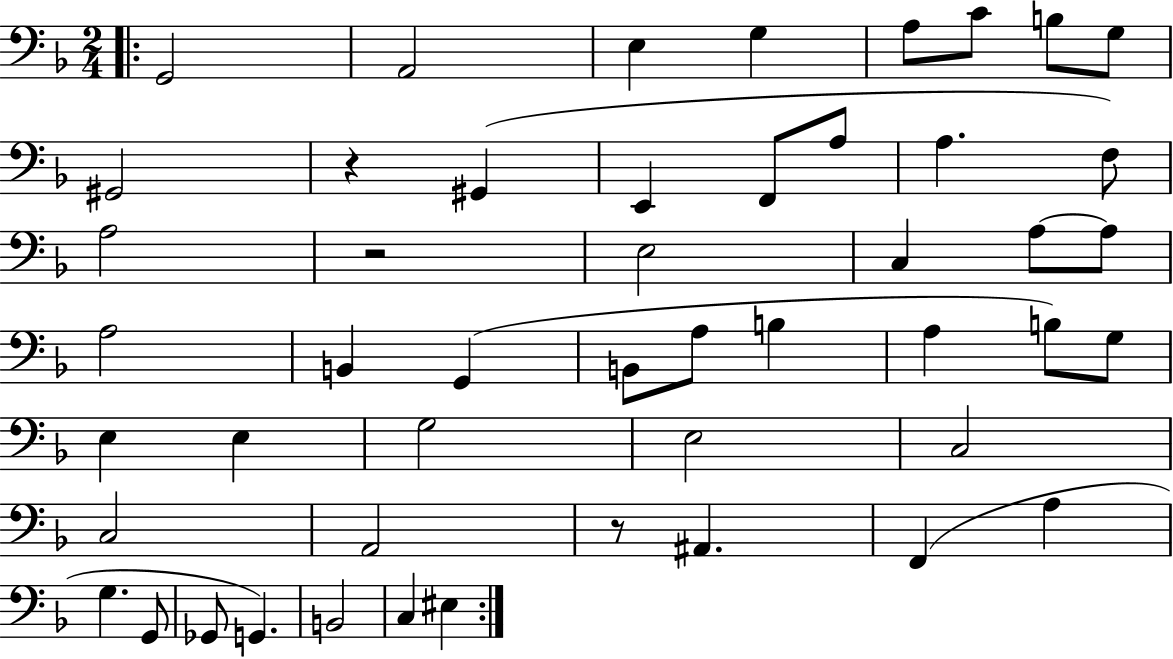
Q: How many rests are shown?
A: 3